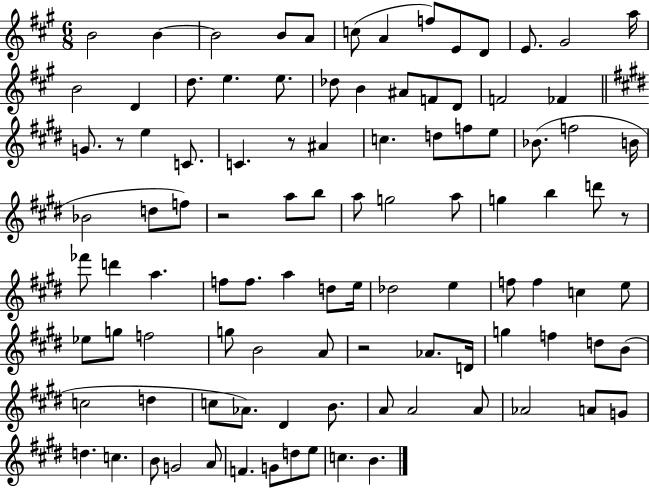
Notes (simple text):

B4/h B4/q B4/h B4/e A4/e C5/e A4/q F5/e E4/e D4/e E4/e. G#4/h A5/s B4/h D4/q D5/e. E5/q. E5/e. Db5/e B4/q A#4/e F4/e D4/e F4/h Fb4/q G4/e. R/e E5/q C4/e. C4/q. R/e A#4/q C5/q. D5/e F5/e E5/e Bb4/e. F5/h B4/s Bb4/h D5/e F5/e R/h A5/e B5/e A5/e G5/h A5/e G5/q B5/q D6/e R/e Fb6/e D6/q A5/q. F5/e F5/e. A5/q D5/e E5/s Db5/h E5/q F5/e F5/q C5/q E5/e Eb5/e G5/e F5/h G5/e B4/h A4/e R/h Ab4/e. D4/s G5/q F5/q D5/e B4/e C5/h D5/q C5/e Ab4/e. D#4/q B4/e. A4/e A4/h A4/e Ab4/h A4/e G4/e D5/q. C5/q. B4/e G4/h A4/e F4/q. G4/e D5/e E5/e C5/q. B4/q.